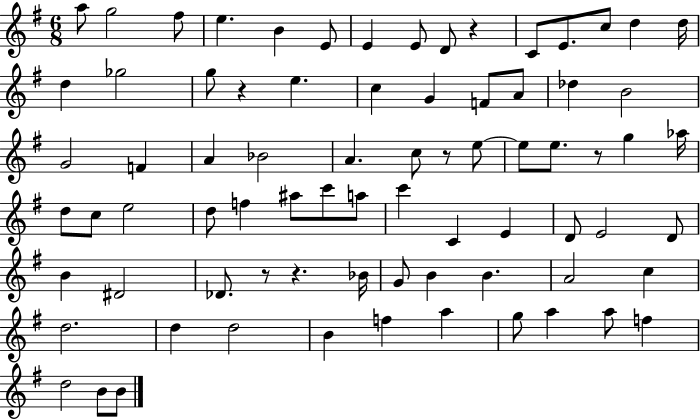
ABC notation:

X:1
T:
M:6/8
L:1/8
K:G
a g4 f | e3 B2 E | E2 E D z2 | C E3/2 c d2 d/2 |
d2 _g4 | g z2 e3 | c2 G2 =F A | _d2 B4 |
G4 =F2 | A2 _B4 | A3 c z e- | e e3/2 z g2 _a/2 |
d c e4 | d =f2 ^a c' =a | c'2 C2 E2 | D E4 D |
B2 ^D4 | _D3/2 z z3 _B/2 | G B2 B3 | A4 c2 |
d6 | d2 d4 | B2 =f2 a2 | g a2 a =f2 |
d4 B B |]